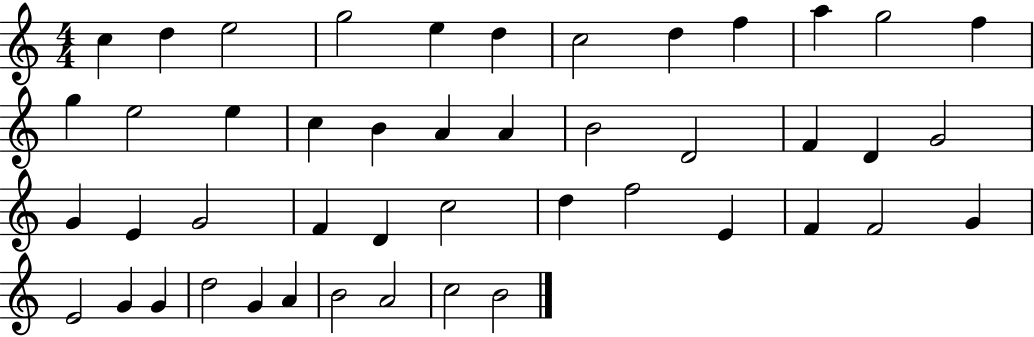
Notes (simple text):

C5/q D5/q E5/h G5/h E5/q D5/q C5/h D5/q F5/q A5/q G5/h F5/q G5/q E5/h E5/q C5/q B4/q A4/q A4/q B4/h D4/h F4/q D4/q G4/h G4/q E4/q G4/h F4/q D4/q C5/h D5/q F5/h E4/q F4/q F4/h G4/q E4/h G4/q G4/q D5/h G4/q A4/q B4/h A4/h C5/h B4/h